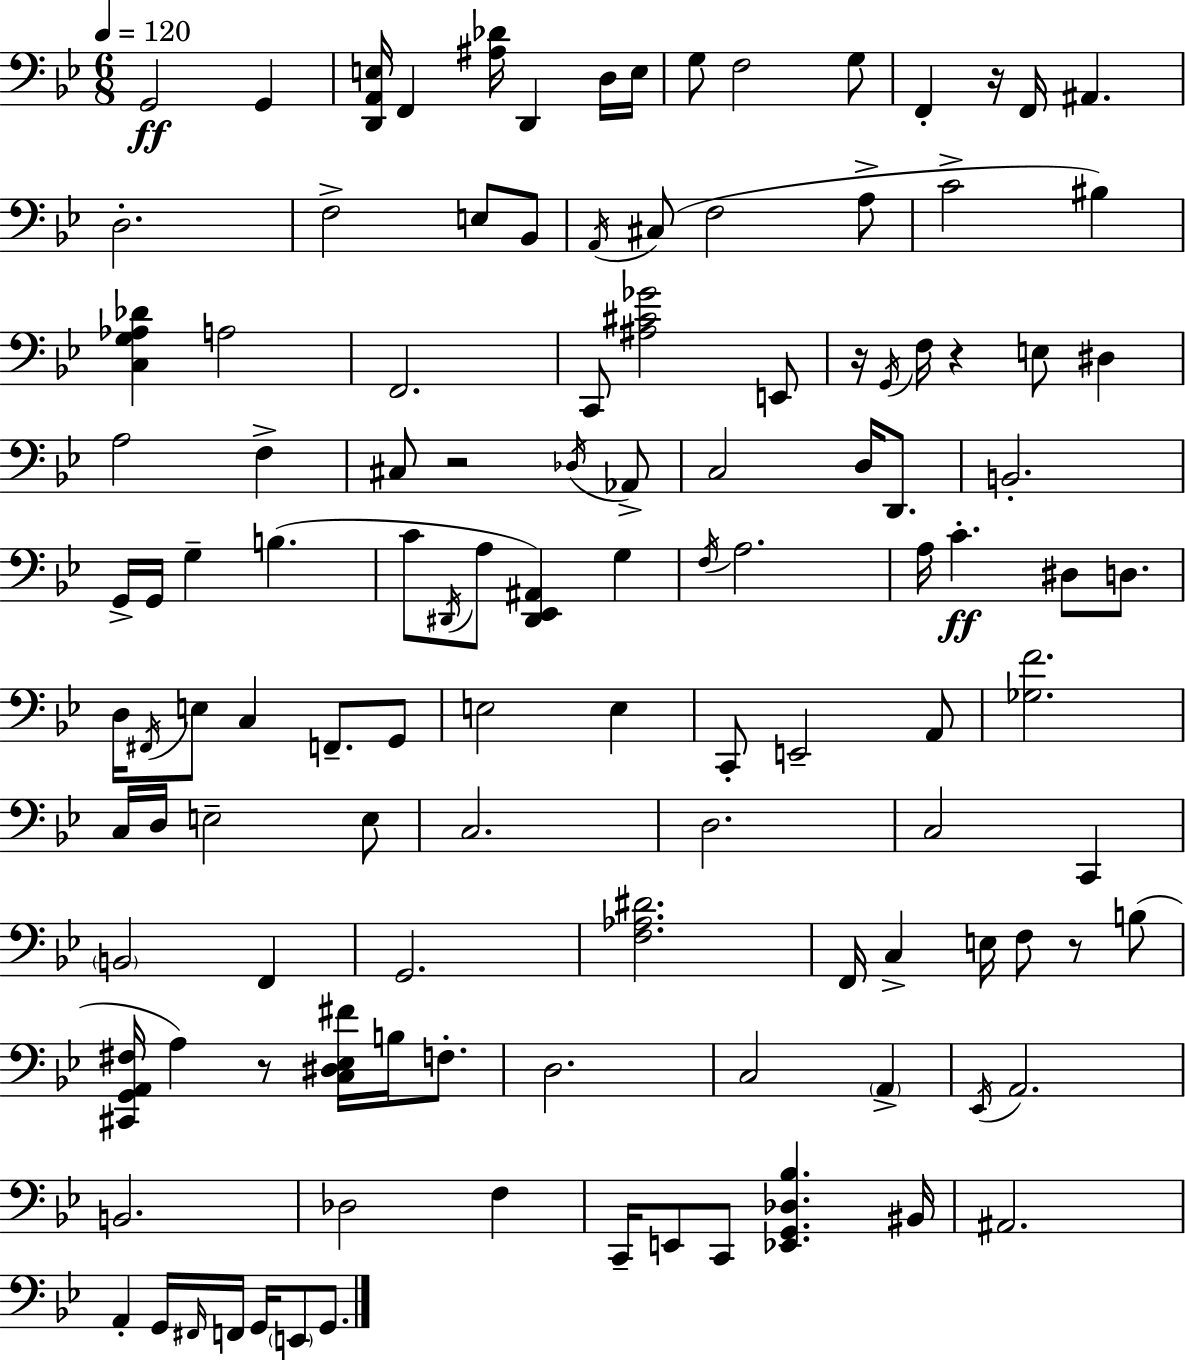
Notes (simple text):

G2/h G2/q [D2,A2,E3]/s F2/q [A#3,Db4]/s D2/q D3/s E3/s G3/e F3/h G3/e F2/q R/s F2/s A#2/q. D3/h. F3/h E3/e Bb2/e {A2/s} C#3/e F3/h A3/e C4/h B#3/q [C3,G3,Ab3,Db4]/q A3/h F2/h. C2/e [A#3,C#4,Gb4]/h E2/e R/s {G2/s} F3/s R/q E3/e D#3/q A3/h F3/q C#3/e R/h {Db3/s} Ab2/e C3/h D3/s D2/e. B2/h. G2/s G2/s G3/q B3/q. C4/e {D#2/s} A3/e [D#2,Eb2,A#2]/q G3/q {F3/s} A3/h. A3/s C4/q. D#3/e D3/e. D3/s {F#2/s} E3/e C3/q F2/e. G2/e E3/h E3/q C2/e E2/h A2/e [Gb3,F4]/h. C3/s D3/s E3/h E3/e C3/h. D3/h. C3/h C2/q B2/h F2/q G2/h. [F3,Ab3,D#4]/h. F2/s C3/q E3/s F3/e R/e B3/e [C#2,G2,A2,F#3]/s A3/q R/e [C3,D#3,Eb3,F#4]/s B3/s F3/e. D3/h. C3/h A2/q {Eb2/s} A2/h. B2/h. Db3/h F3/q C2/s E2/e C2/e [Eb2,G2,Db3,Bb3]/q. B#2/s A#2/h. A2/q G2/s {F#2/s} F2/s G2/s E2/e G2/e.